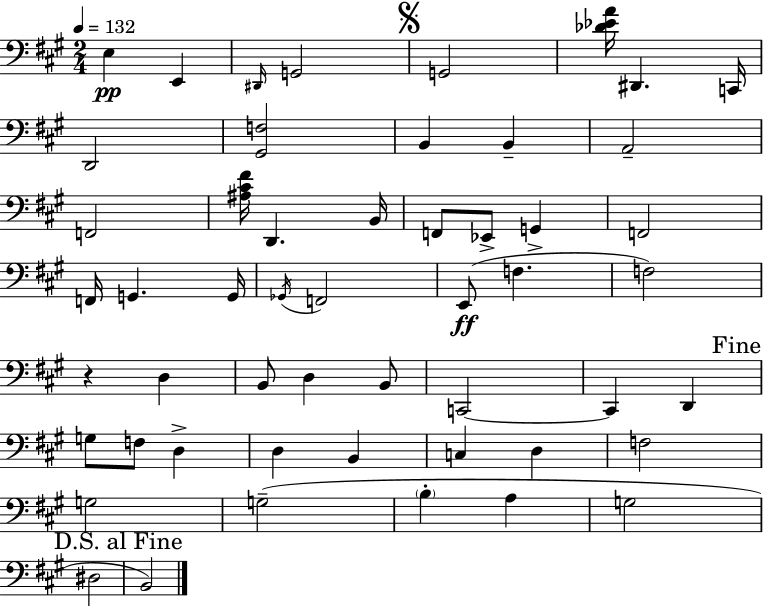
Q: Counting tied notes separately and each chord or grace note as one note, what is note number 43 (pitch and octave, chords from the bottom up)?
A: D3